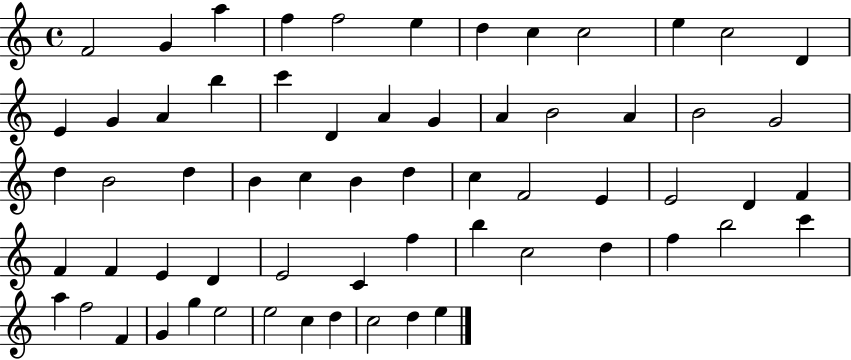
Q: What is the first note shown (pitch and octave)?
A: F4